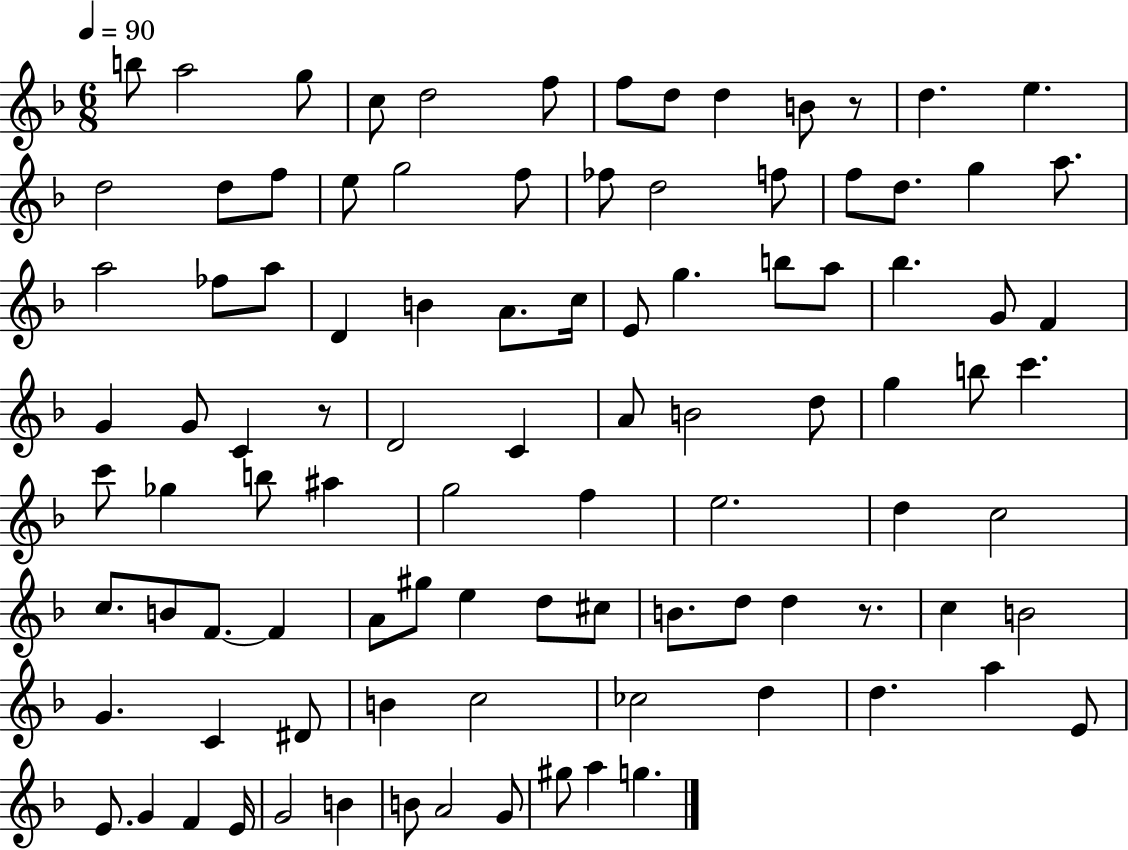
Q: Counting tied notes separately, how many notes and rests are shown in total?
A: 98